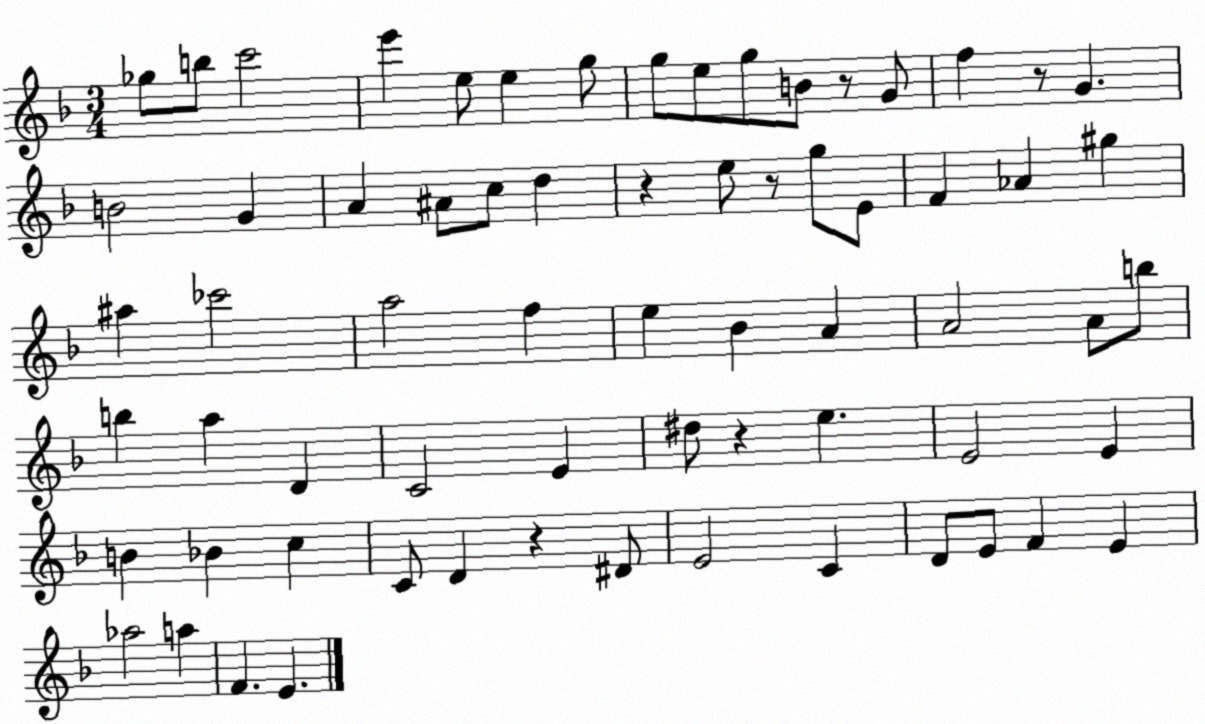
X:1
T:
M:3/4
L:1/8
K:F
_g =b c'4 | e'2 e e2 g | g e g =B z G | f2 z G3 |
=B4 G2 | A2 ^A c d2 | z2 e z g E | F2 _A2 ^g2 |
^a2 _c'4 | a4 f2 | e2 B2 A2 | A4 A =b |
=b2 a2 D2 | C4 E2 | ^d z2 e3 | E4 E2 |
=B2 _B2 c2 | C D2 z2 ^D | E4 C2 | D E F2 E2 |
_a4 =a2 | F3 E3 |]